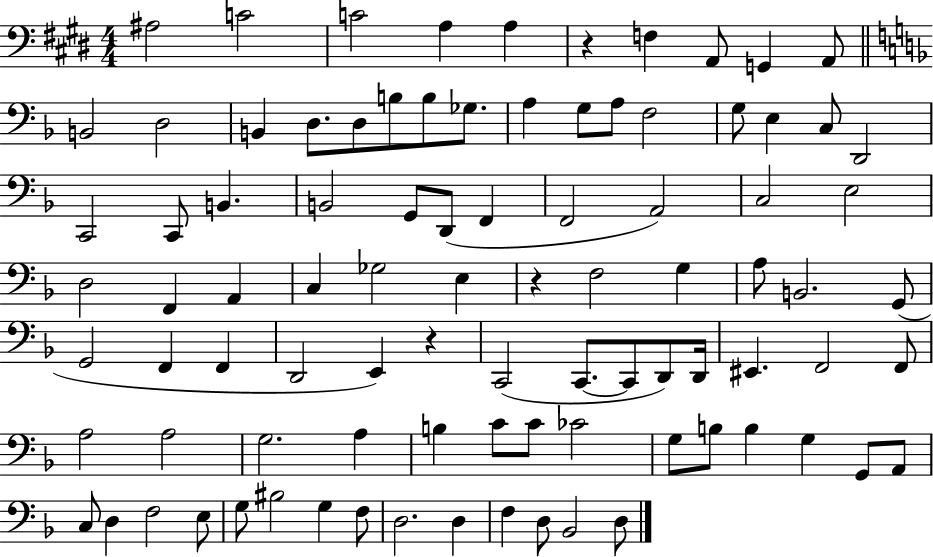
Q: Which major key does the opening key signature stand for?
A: E major